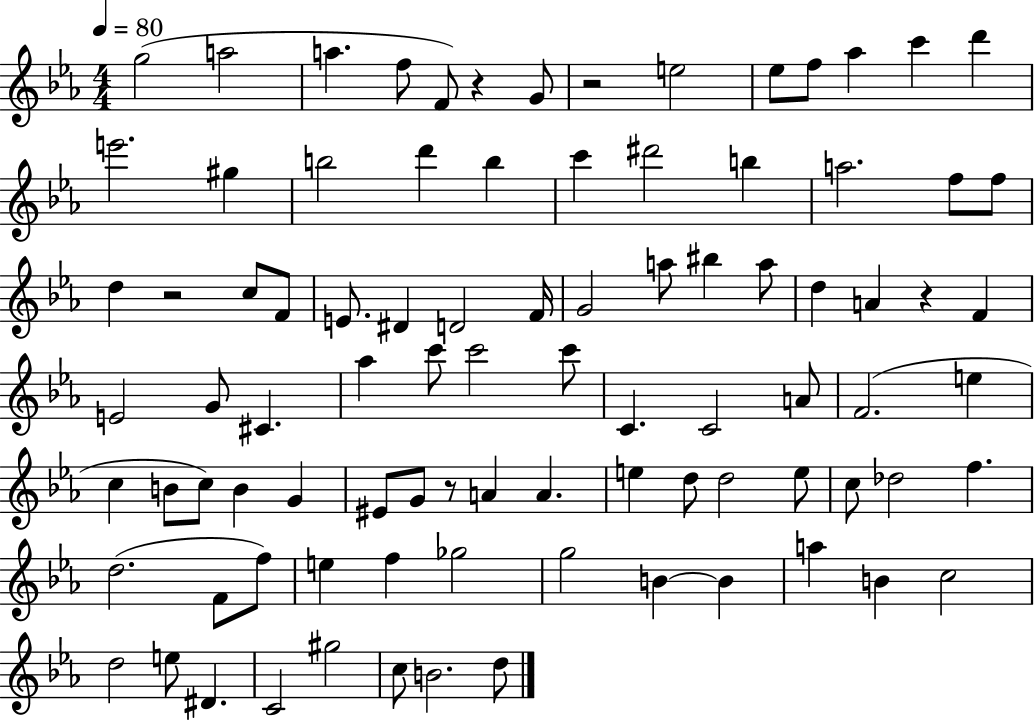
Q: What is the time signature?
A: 4/4